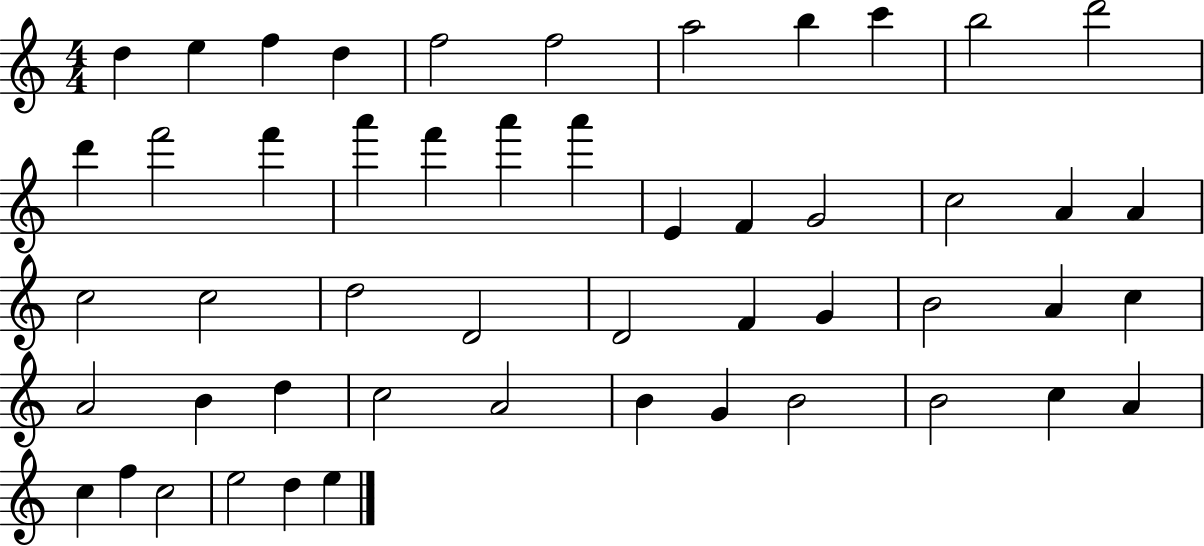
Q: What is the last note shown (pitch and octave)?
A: E5